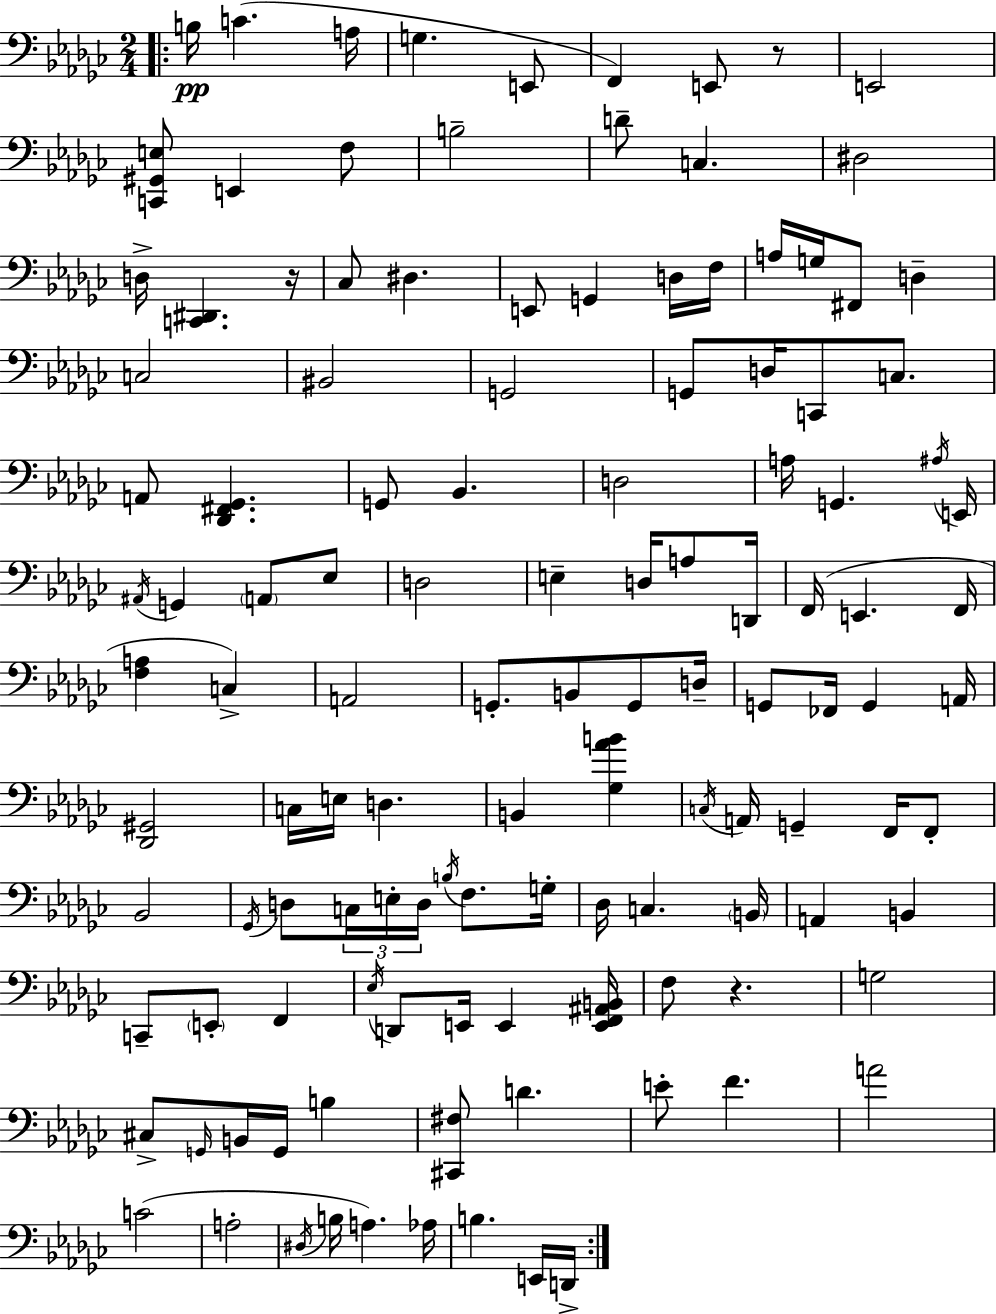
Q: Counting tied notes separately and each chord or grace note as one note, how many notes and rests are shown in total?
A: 123